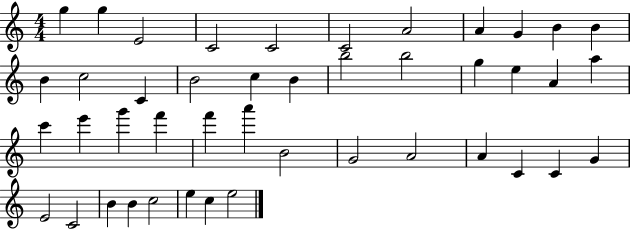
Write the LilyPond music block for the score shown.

{
  \clef treble
  \numericTimeSignature
  \time 4/4
  \key c \major
  g''4 g''4 e'2 | c'2 c'2 | c'2 a'2 | a'4 g'4 b'4 b'4 | \break b'4 c''2 c'4 | b'2 c''4 b'4 | b''2 b''2 | g''4 e''4 a'4 a''4 | \break c'''4 e'''4 g'''4 f'''4 | f'''4 a'''4 b'2 | g'2 a'2 | a'4 c'4 c'4 g'4 | \break e'2 c'2 | b'4 b'4 c''2 | e''4 c''4 e''2 | \bar "|."
}